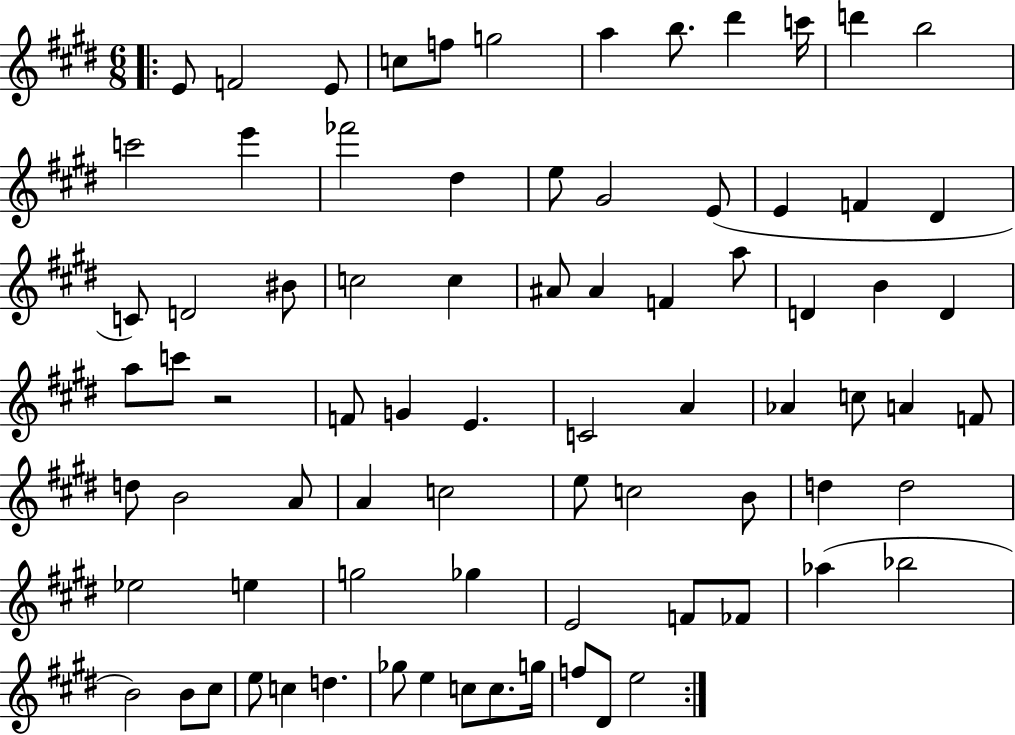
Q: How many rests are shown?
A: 1